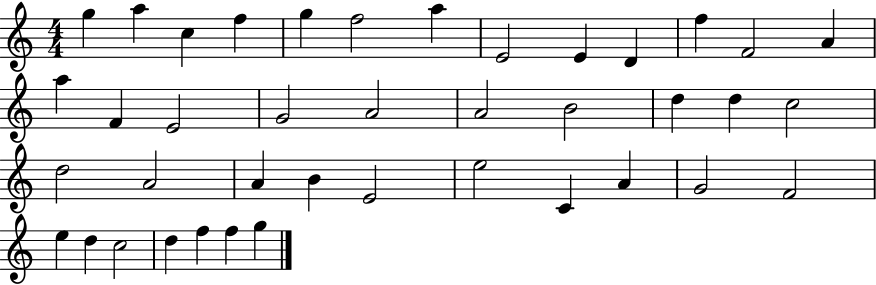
G5/q A5/q C5/q F5/q G5/q F5/h A5/q E4/h E4/q D4/q F5/q F4/h A4/q A5/q F4/q E4/h G4/h A4/h A4/h B4/h D5/q D5/q C5/h D5/h A4/h A4/q B4/q E4/h E5/h C4/q A4/q G4/h F4/h E5/q D5/q C5/h D5/q F5/q F5/q G5/q